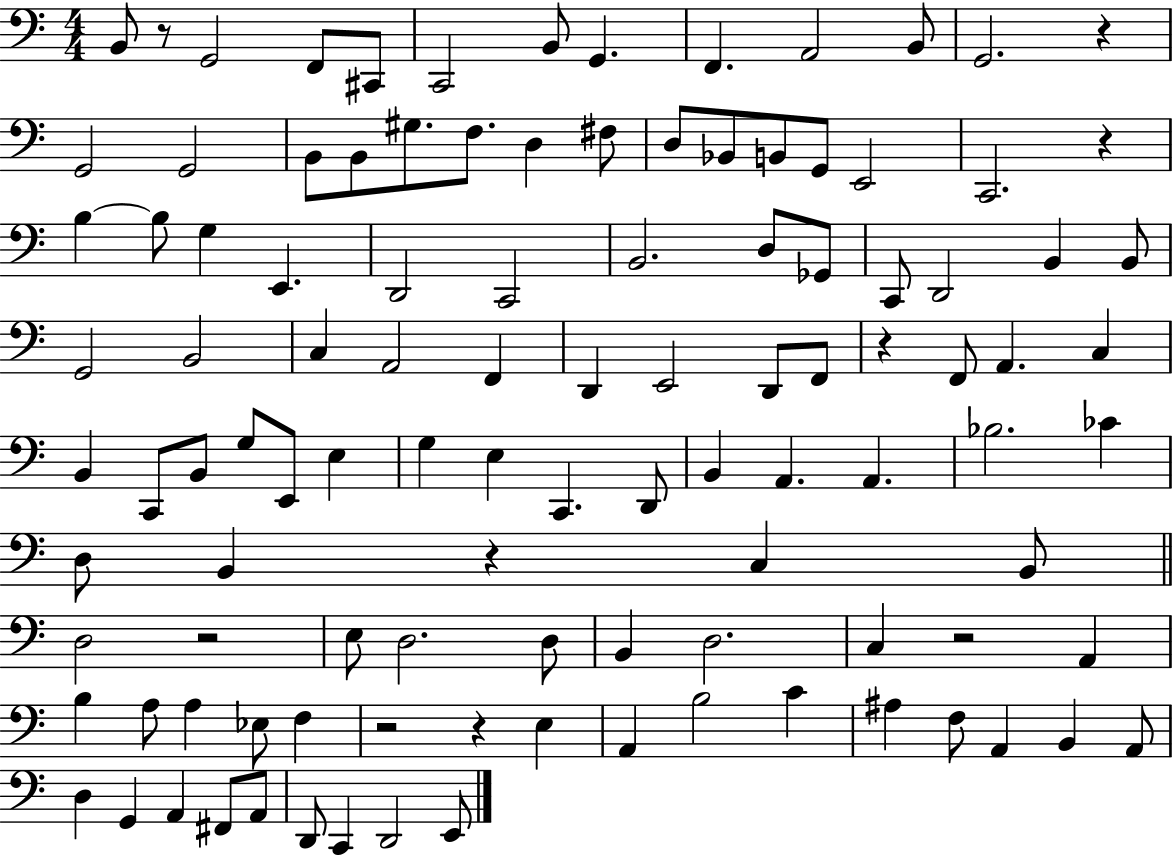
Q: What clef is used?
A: bass